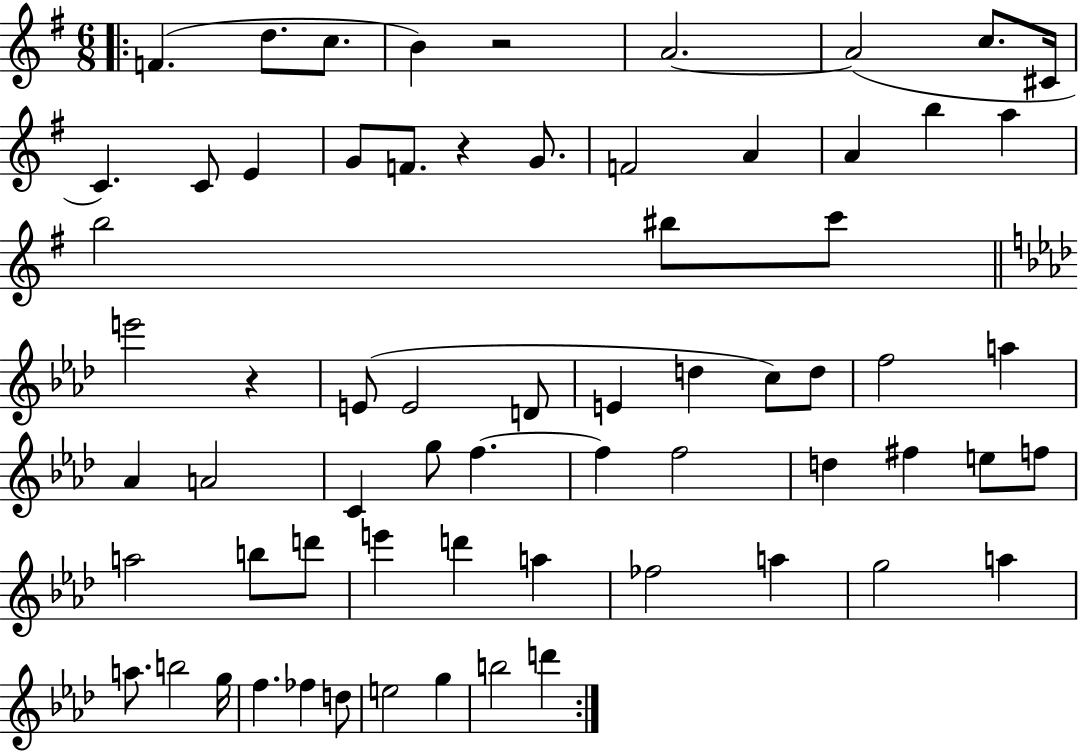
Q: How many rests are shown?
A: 3